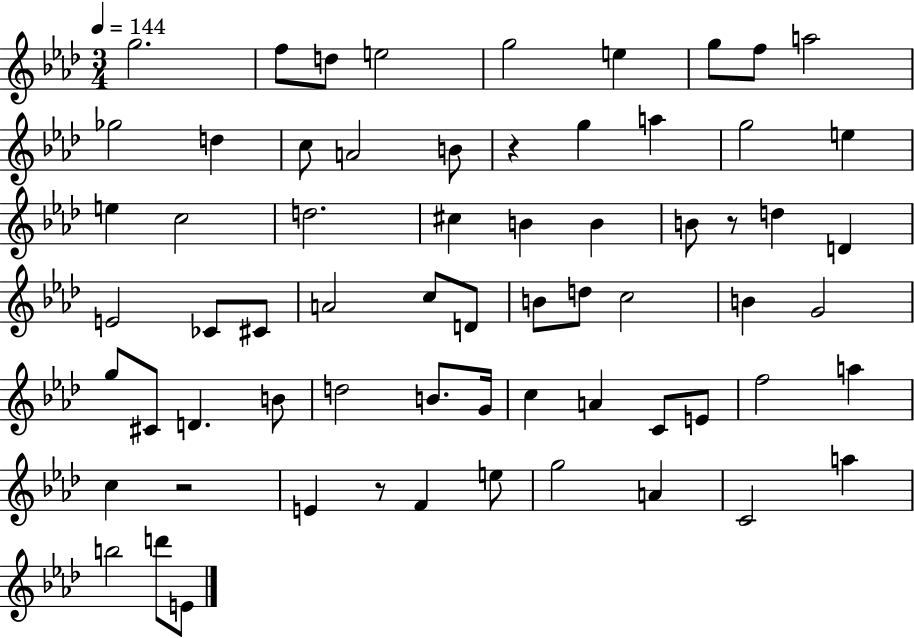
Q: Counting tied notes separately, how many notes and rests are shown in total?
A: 66